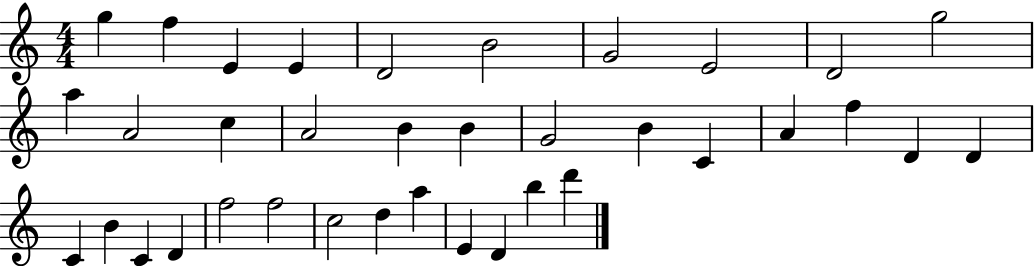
{
  \clef treble
  \numericTimeSignature
  \time 4/4
  \key c \major
  g''4 f''4 e'4 e'4 | d'2 b'2 | g'2 e'2 | d'2 g''2 | \break a''4 a'2 c''4 | a'2 b'4 b'4 | g'2 b'4 c'4 | a'4 f''4 d'4 d'4 | \break c'4 b'4 c'4 d'4 | f''2 f''2 | c''2 d''4 a''4 | e'4 d'4 b''4 d'''4 | \break \bar "|."
}